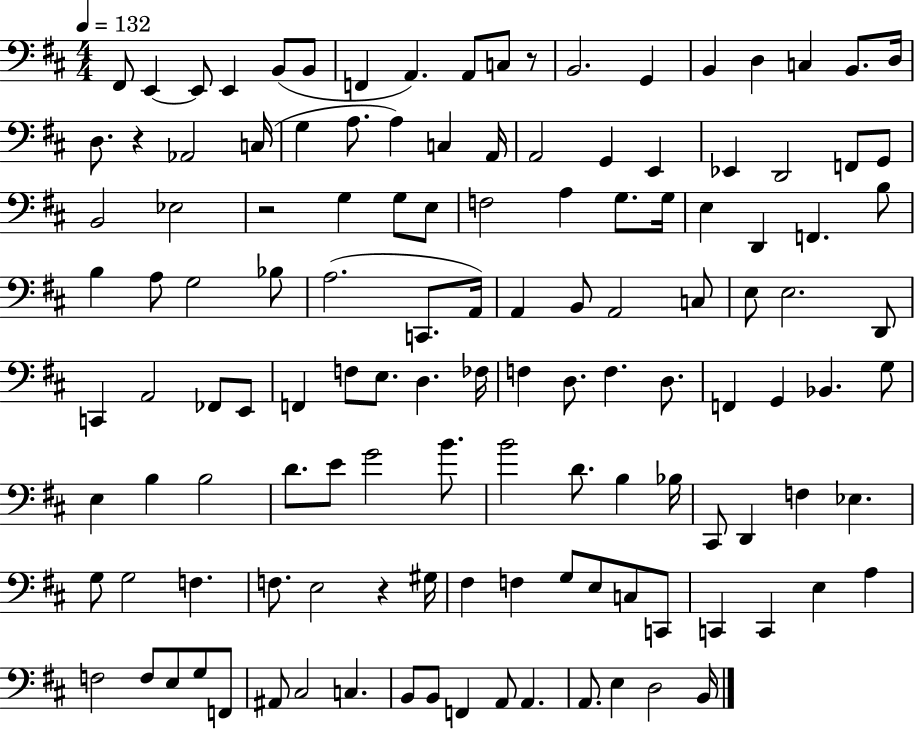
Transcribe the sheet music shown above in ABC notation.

X:1
T:
M:4/4
L:1/8
Q:1/4=132
K:D clef=bass
F,, E,,2- E,, E,,2 (B,, B,, | =F,,2 A,,3) A,, =C, z | B,,6 G,,2 | B,,2 D,2 =C,2 B,,3/2 D,/2 |
D,3/2 z2 _A,,4 (=C,/2 | G,2 A,3/2 A,2) =C,2 A,,/2 | A,,4 G,,2 E,,2 | _E,,2 D,,4 =F,, G,, |
B,,4 _E,4 | z4 G,2 G, E, | =F,4 A,2 G,3/2 G,/2 | E,2 D,,2 =F,,3 B, |
B,2 A, G,4 _B, | (A,6 =C,,3/2 A,,/2) | A,,2 B,, A,,4 =C, | E, E,6 D,, |
=C,,2 A,,4 _F,, E,, | =F,,2 =F, E,3/2 D,3 _F,/2 | =F,2 D,3/2 =F,3 D,3/2 | =F,,2 G,,2 _B,,3 G, |
E,2 B,2 B,4 | D3/2 E G4 B3/2 | B4 D3/2 B,2 _B,/2 | C,, D,,2 =F,2 _E,3 |
G, G,4 =F,3 | =F,3/2 E,4 z2 ^G,/2 | F,2 =F,2 G, E, =C, =C,, | =C,,2 =C,,2 E,2 A,2 |
=F,4 =F, E, G, =F,, | ^A,, C,4 =C,3 | B,, B,, =F,,2 A,, A,,3 | A,,3/2 E,2 D,4 B,,/2 |]